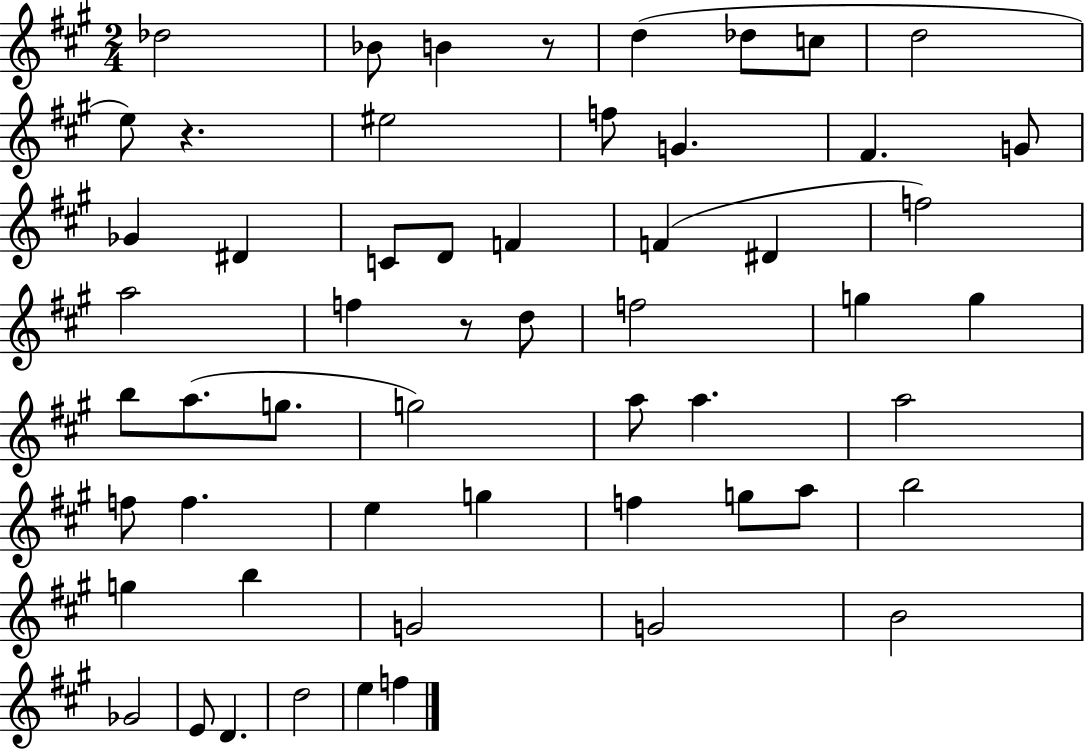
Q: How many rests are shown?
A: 3